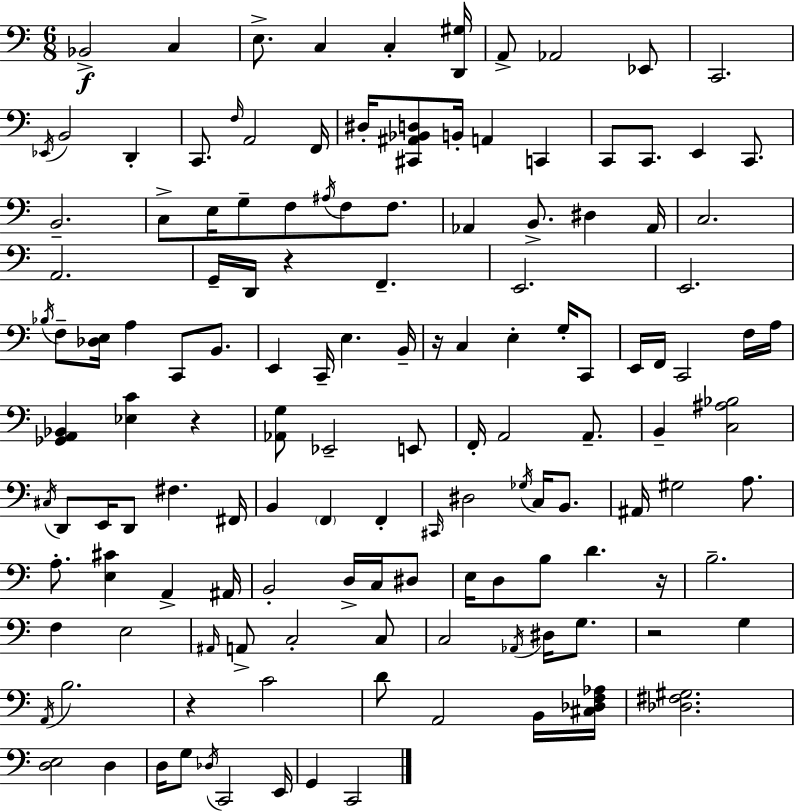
Bb2/h C3/q E3/e. C3/q C3/q [D2,G#3]/s A2/e Ab2/h Eb2/e C2/h. {Eb2/s} B2/h D2/q C2/e. {F3/s} A2/h F2/s D#3/s [C#2,A#2,Bb2,D3]/e B2/s A2/q C2/q C2/e C2/e. E2/q C2/e. B2/h. C3/e E3/s G3/e F3/e {A#3/s} F3/e F3/e. Ab2/q B2/e. D#3/q Ab2/s C3/h. A2/h. G2/s D2/s R/q F2/q. E2/h. E2/h. {Bb3/s} F3/e [Db3,E3]/s A3/q C2/e B2/e. E2/q C2/s E3/q. B2/s R/s C3/q E3/q G3/s C2/e E2/s F2/s C2/h F3/s A3/s [Gb2,A2,Bb2]/q [Eb3,C4]/q R/q [Ab2,G3]/e Eb2/h E2/e F2/s A2/h A2/e. B2/q [C3,A#3,Bb3]/h {C#3/s} D2/e E2/s D2/e F#3/q. F#2/s B2/q F2/q F2/q {C#2/s} D#3/h {Gb3/s} C3/s B2/e. A#2/s G#3/h A3/e. A3/e. [E3,C#4]/q A2/q A#2/s B2/h D3/s C3/s D#3/e E3/s D3/e B3/e D4/q. R/s B3/h. F3/q E3/h {A#2/s} A2/e C3/h C3/e C3/h {Ab2/s} D#3/s G3/e. R/h G3/q {A2/s} B3/h. R/q C4/h D4/e A2/h B2/s [C#3,Db3,F3,Ab3]/s [Db3,F#3,G#3]/h. [D3,E3]/h D3/q D3/s G3/e {Db3/s} C2/h E2/s G2/q C2/h